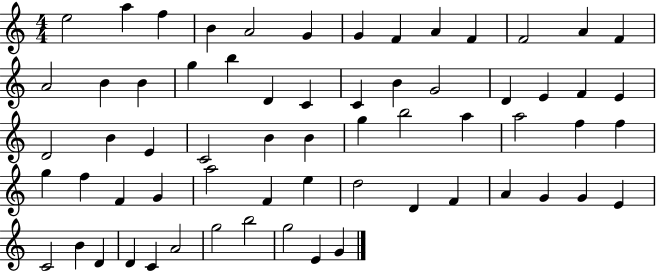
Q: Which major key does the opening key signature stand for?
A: C major